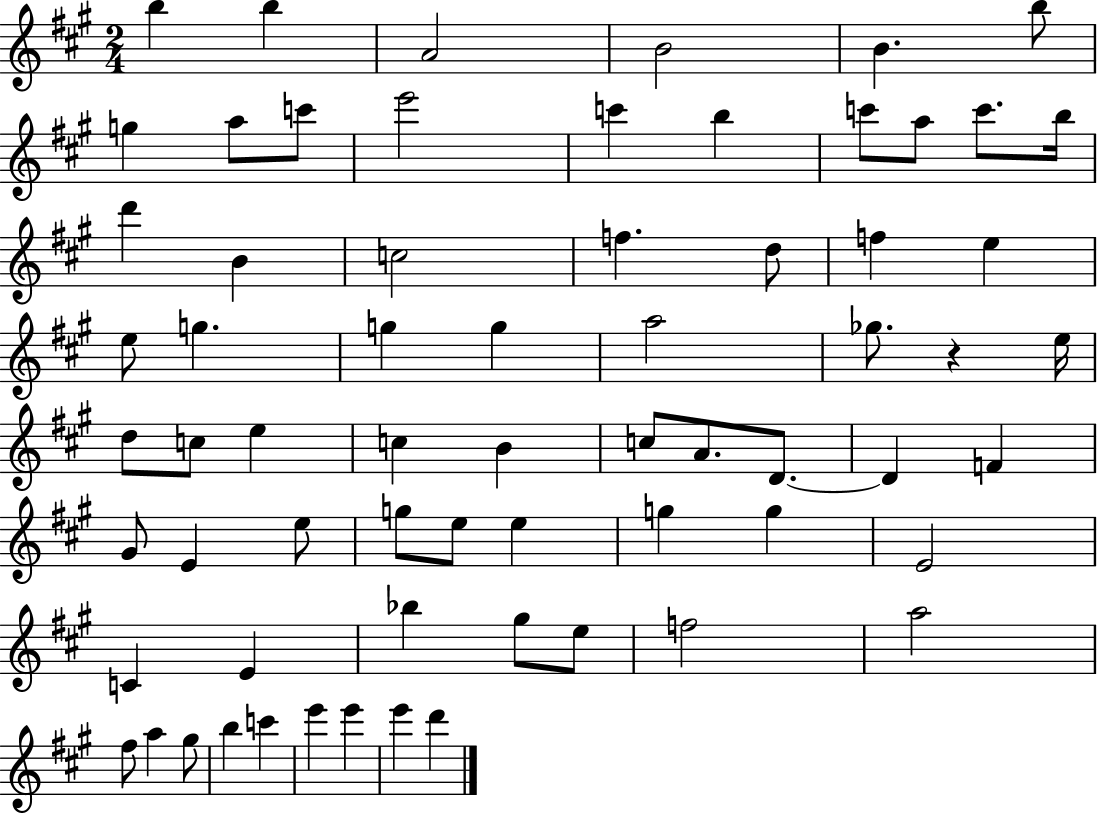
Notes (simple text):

B5/q B5/q A4/h B4/h B4/q. B5/e G5/q A5/e C6/e E6/h C6/q B5/q C6/e A5/e C6/e. B5/s D6/q B4/q C5/h F5/q. D5/e F5/q E5/q E5/e G5/q. G5/q G5/q A5/h Gb5/e. R/q E5/s D5/e C5/e E5/q C5/q B4/q C5/e A4/e. D4/e. D4/q F4/q G#4/e E4/q E5/e G5/e E5/e E5/q G5/q G5/q E4/h C4/q E4/q Bb5/q G#5/e E5/e F5/h A5/h F#5/e A5/q G#5/e B5/q C6/q E6/q E6/q E6/q D6/q